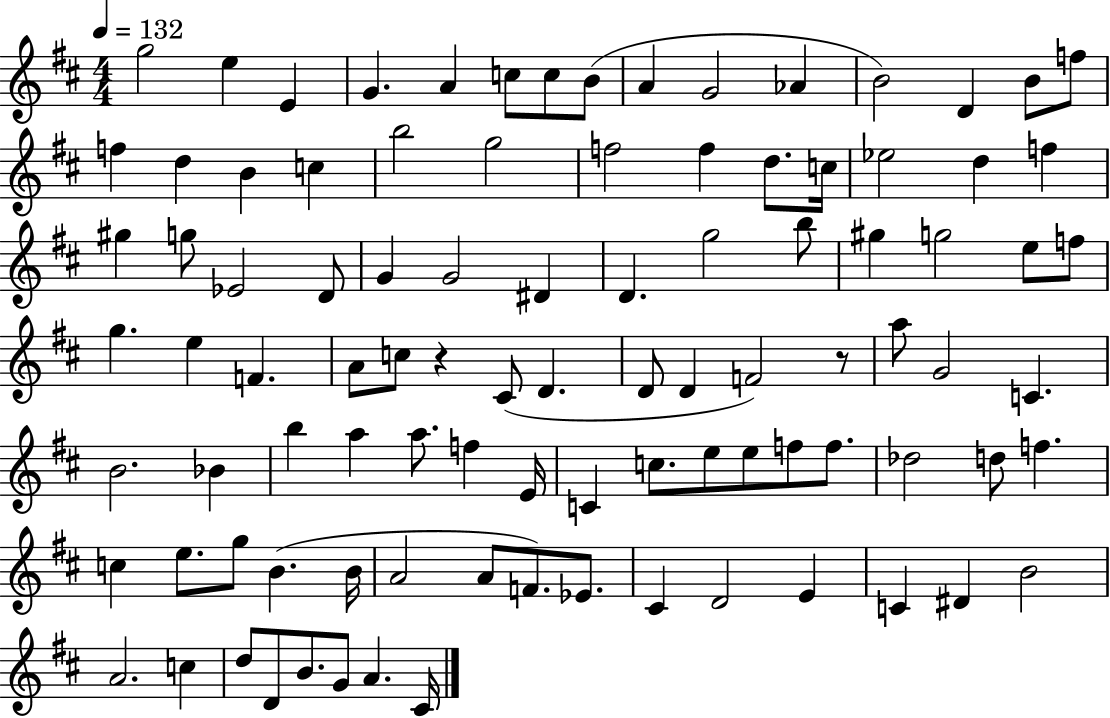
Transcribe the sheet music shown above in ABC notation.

X:1
T:
M:4/4
L:1/8
Q:1/4=132
K:D
g4 e2 E2 | G3 A2 =c =c (B | A2 G4 _A2 | B4) D2 B =f |
=f2 d2 B2 =c2 | b4 g4 | =f4 =f2 d3/2 =c/2 | _e4 d2 =f2 |
^g2 =g _E4 D | G2 G4 ^D2 | D3 g4 b | ^g2 =g4 e =f |
g3 e2 =F3 | A =c z2 (^C D3 | D D2 =F4) z | a G4 =C3 |
B6 _B2 | b2 a2 a3/2 =f2 E/2 | =C2 =c3/2 e e =f =f3/2 | _d4 =d =f3 |
=c2 e3/2 g (B3 B/2 | A4 A =F3/2) _E3/2 | C2 D4 E2 | =C2 ^D2 B4 |
A6 =c2 | d D B3/2 G A3 C/2 |]